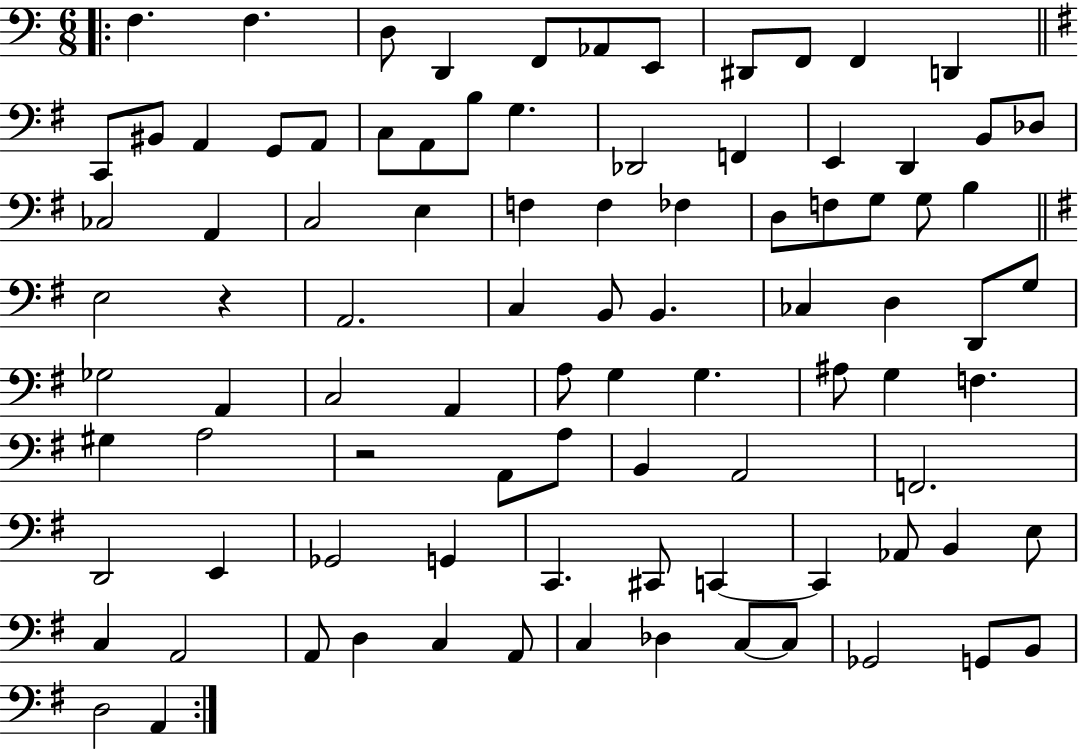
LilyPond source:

{
  \clef bass
  \numericTimeSignature
  \time 6/8
  \key c \major
  \repeat volta 2 { \bar ".|:" f4. f4. | d8 d,4 f,8 aes,8 e,8 | dis,8 f,8 f,4 d,4 | \bar "||" \break \key g \major c,8 bis,8 a,4 g,8 a,8 | c8 a,8 b8 g4. | des,2 f,4 | e,4 d,4 b,8 des8 | \break ces2 a,4 | c2 e4 | f4 f4 fes4 | d8 f8 g8 g8 b4 | \break \bar "||" \break \key g \major e2 r4 | a,2. | c4 b,8 b,4. | ces4 d4 d,8 g8 | \break ges2 a,4 | c2 a,4 | a8 g4 g4. | ais8 g4 f4. | \break gis4 a2 | r2 a,8 a8 | b,4 a,2 | f,2. | \break d,2 e,4 | ges,2 g,4 | c,4. cis,8 c,4~ | c,4 aes,8 b,4 e8 | \break c4 a,2 | a,8 d4 c4 a,8 | c4 des4 c8~ c8 | ges,2 g,8 b,8 | \break d2 a,4 | }
}